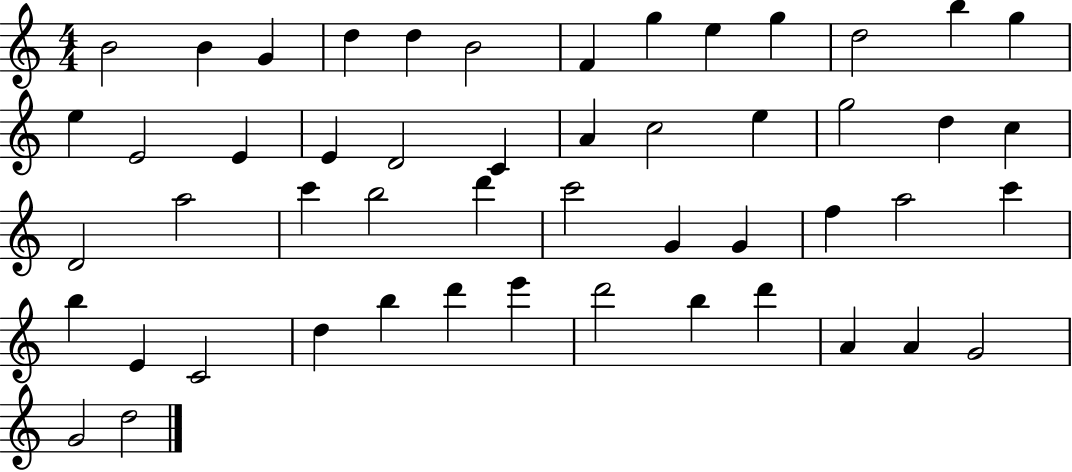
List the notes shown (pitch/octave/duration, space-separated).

B4/h B4/q G4/q D5/q D5/q B4/h F4/q G5/q E5/q G5/q D5/h B5/q G5/q E5/q E4/h E4/q E4/q D4/h C4/q A4/q C5/h E5/q G5/h D5/q C5/q D4/h A5/h C6/q B5/h D6/q C6/h G4/q G4/q F5/q A5/h C6/q B5/q E4/q C4/h D5/q B5/q D6/q E6/q D6/h B5/q D6/q A4/q A4/q G4/h G4/h D5/h